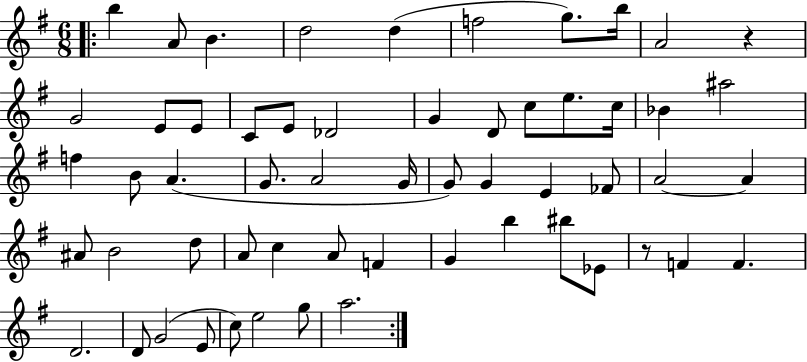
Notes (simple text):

B5/q A4/e B4/q. D5/h D5/q F5/h G5/e. B5/s A4/h R/q G4/h E4/e E4/e C4/e E4/e Db4/h G4/q D4/e C5/e E5/e. C5/s Bb4/q A#5/h F5/q B4/e A4/q. G4/e. A4/h G4/s G4/e G4/q E4/q Fb4/e A4/h A4/q A#4/e B4/h D5/e A4/e C5/q A4/e F4/q G4/q B5/q B#5/e Eb4/e R/e F4/q F4/q. D4/h. D4/e G4/h E4/e C5/e E5/h G5/e A5/h.